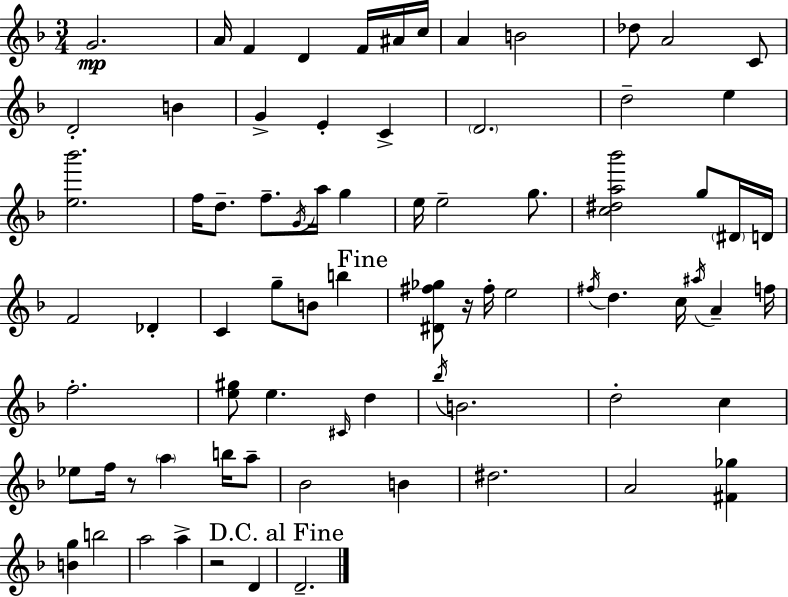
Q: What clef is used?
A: treble